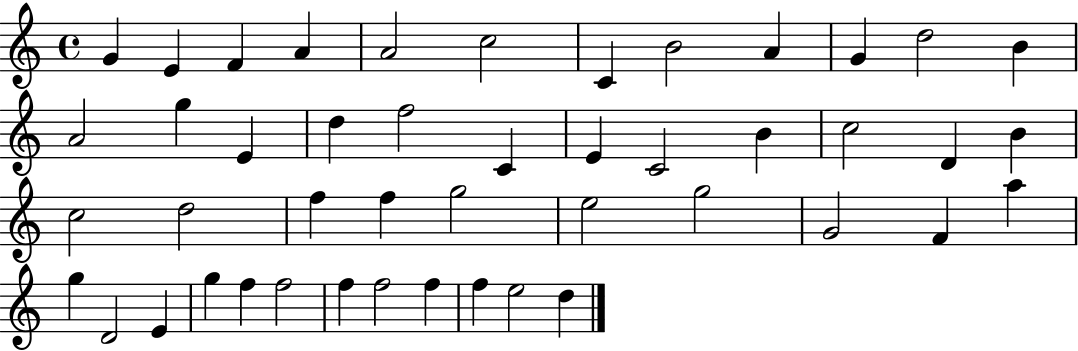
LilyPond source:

{
  \clef treble
  \time 4/4
  \defaultTimeSignature
  \key c \major
  g'4 e'4 f'4 a'4 | a'2 c''2 | c'4 b'2 a'4 | g'4 d''2 b'4 | \break a'2 g''4 e'4 | d''4 f''2 c'4 | e'4 c'2 b'4 | c''2 d'4 b'4 | \break c''2 d''2 | f''4 f''4 g''2 | e''2 g''2 | g'2 f'4 a''4 | \break g''4 d'2 e'4 | g''4 f''4 f''2 | f''4 f''2 f''4 | f''4 e''2 d''4 | \break \bar "|."
}